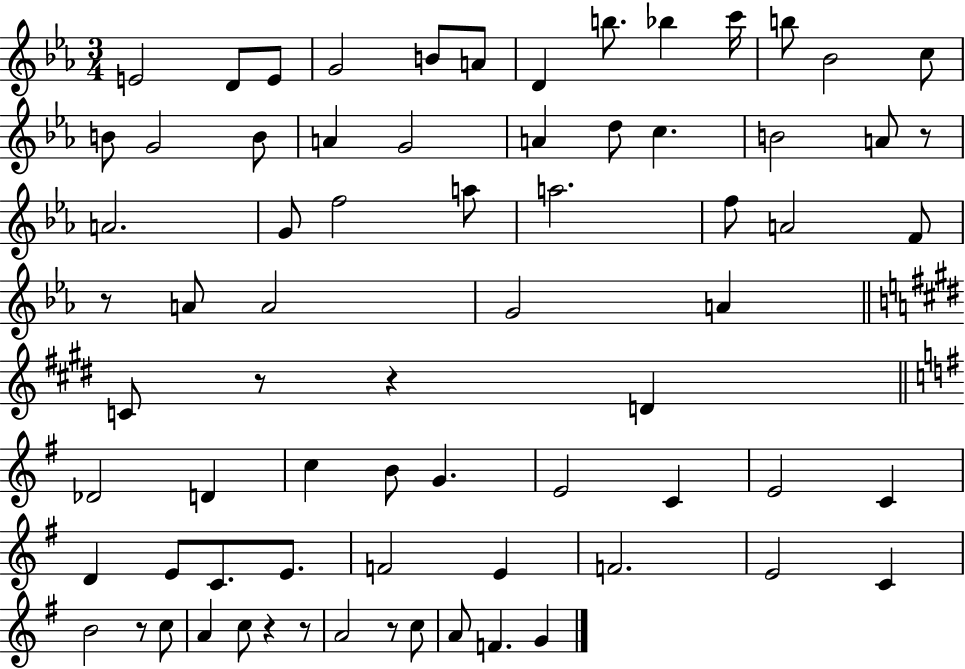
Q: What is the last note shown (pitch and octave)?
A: G4